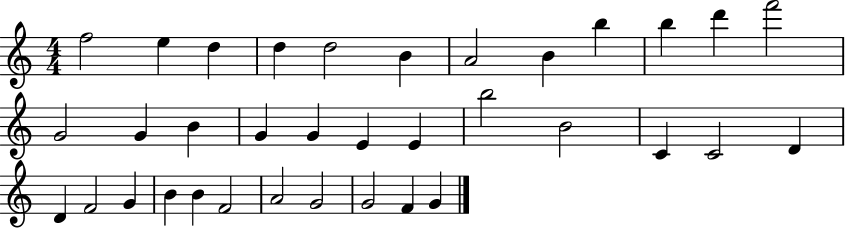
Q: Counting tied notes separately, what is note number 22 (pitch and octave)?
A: C4